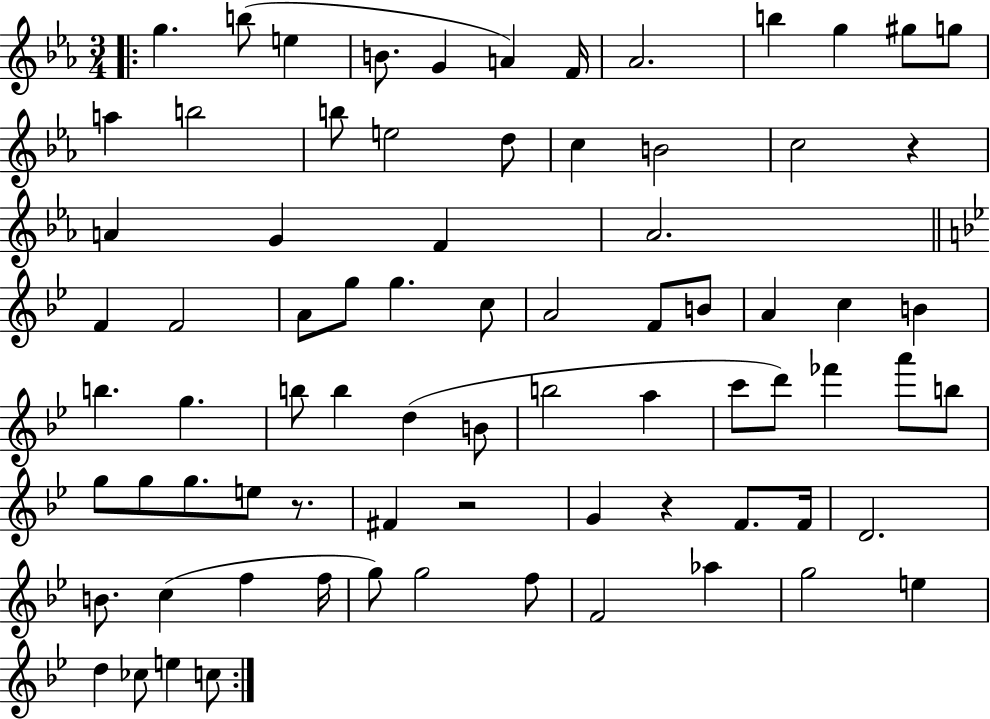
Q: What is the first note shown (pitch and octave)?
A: G5